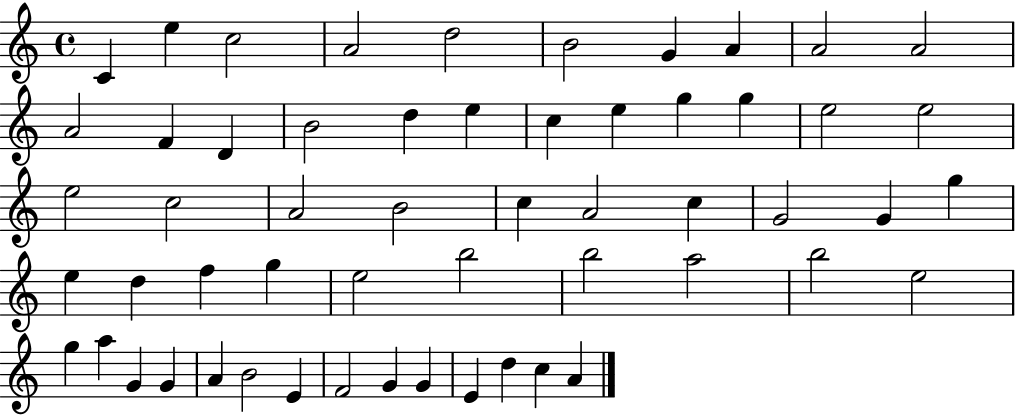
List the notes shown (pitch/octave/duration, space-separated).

C4/q E5/q C5/h A4/h D5/h B4/h G4/q A4/q A4/h A4/h A4/h F4/q D4/q B4/h D5/q E5/q C5/q E5/q G5/q G5/q E5/h E5/h E5/h C5/h A4/h B4/h C5/q A4/h C5/q G4/h G4/q G5/q E5/q D5/q F5/q G5/q E5/h B5/h B5/h A5/h B5/h E5/h G5/q A5/q G4/q G4/q A4/q B4/h E4/q F4/h G4/q G4/q E4/q D5/q C5/q A4/q